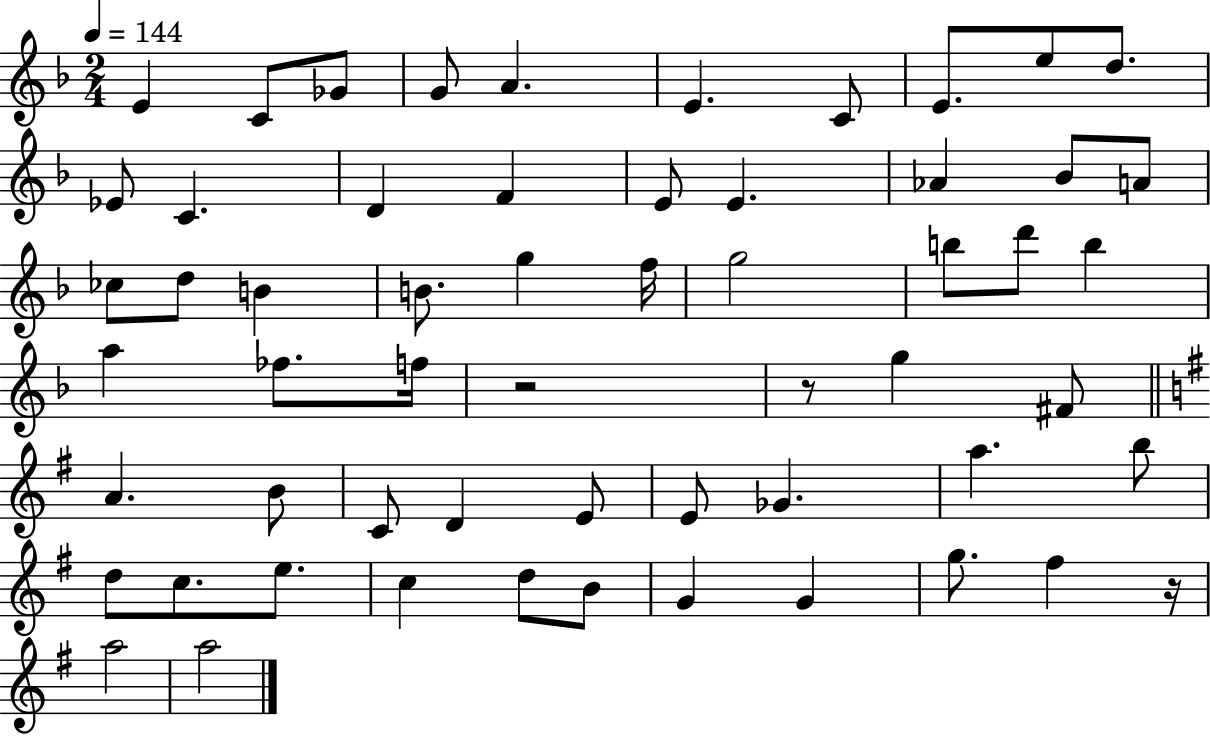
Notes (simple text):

E4/q C4/e Gb4/e G4/e A4/q. E4/q. C4/e E4/e. E5/e D5/e. Eb4/e C4/q. D4/q F4/q E4/e E4/q. Ab4/q Bb4/e A4/e Cb5/e D5/e B4/q B4/e. G5/q F5/s G5/h B5/e D6/e B5/q A5/q Fb5/e. F5/s R/h R/e G5/q F#4/e A4/q. B4/e C4/e D4/q E4/e E4/e Gb4/q. A5/q. B5/e D5/e C5/e. E5/e. C5/q D5/e B4/e G4/q G4/q G5/e. F#5/q R/s A5/h A5/h